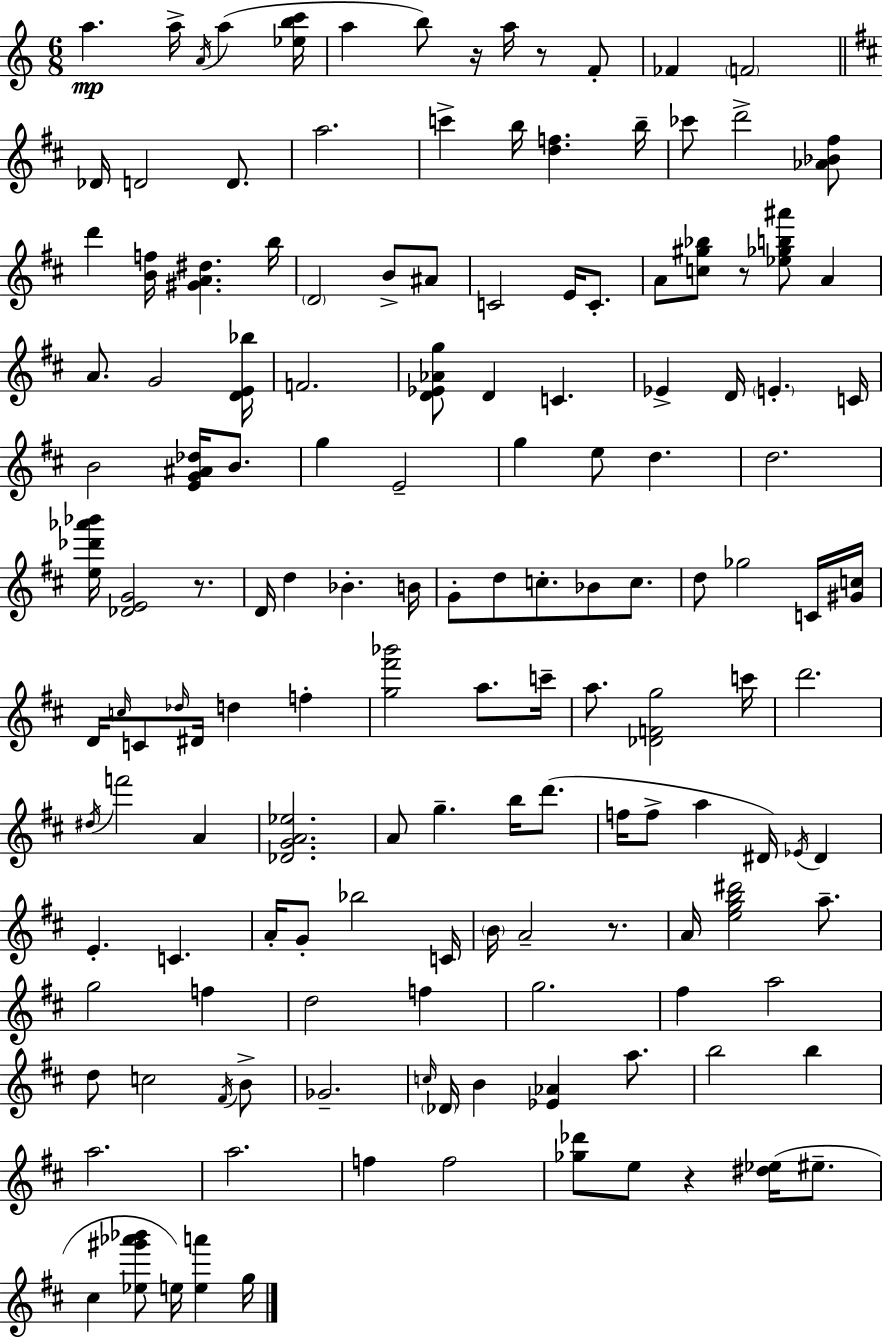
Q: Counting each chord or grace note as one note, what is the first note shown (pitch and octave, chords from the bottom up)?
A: A5